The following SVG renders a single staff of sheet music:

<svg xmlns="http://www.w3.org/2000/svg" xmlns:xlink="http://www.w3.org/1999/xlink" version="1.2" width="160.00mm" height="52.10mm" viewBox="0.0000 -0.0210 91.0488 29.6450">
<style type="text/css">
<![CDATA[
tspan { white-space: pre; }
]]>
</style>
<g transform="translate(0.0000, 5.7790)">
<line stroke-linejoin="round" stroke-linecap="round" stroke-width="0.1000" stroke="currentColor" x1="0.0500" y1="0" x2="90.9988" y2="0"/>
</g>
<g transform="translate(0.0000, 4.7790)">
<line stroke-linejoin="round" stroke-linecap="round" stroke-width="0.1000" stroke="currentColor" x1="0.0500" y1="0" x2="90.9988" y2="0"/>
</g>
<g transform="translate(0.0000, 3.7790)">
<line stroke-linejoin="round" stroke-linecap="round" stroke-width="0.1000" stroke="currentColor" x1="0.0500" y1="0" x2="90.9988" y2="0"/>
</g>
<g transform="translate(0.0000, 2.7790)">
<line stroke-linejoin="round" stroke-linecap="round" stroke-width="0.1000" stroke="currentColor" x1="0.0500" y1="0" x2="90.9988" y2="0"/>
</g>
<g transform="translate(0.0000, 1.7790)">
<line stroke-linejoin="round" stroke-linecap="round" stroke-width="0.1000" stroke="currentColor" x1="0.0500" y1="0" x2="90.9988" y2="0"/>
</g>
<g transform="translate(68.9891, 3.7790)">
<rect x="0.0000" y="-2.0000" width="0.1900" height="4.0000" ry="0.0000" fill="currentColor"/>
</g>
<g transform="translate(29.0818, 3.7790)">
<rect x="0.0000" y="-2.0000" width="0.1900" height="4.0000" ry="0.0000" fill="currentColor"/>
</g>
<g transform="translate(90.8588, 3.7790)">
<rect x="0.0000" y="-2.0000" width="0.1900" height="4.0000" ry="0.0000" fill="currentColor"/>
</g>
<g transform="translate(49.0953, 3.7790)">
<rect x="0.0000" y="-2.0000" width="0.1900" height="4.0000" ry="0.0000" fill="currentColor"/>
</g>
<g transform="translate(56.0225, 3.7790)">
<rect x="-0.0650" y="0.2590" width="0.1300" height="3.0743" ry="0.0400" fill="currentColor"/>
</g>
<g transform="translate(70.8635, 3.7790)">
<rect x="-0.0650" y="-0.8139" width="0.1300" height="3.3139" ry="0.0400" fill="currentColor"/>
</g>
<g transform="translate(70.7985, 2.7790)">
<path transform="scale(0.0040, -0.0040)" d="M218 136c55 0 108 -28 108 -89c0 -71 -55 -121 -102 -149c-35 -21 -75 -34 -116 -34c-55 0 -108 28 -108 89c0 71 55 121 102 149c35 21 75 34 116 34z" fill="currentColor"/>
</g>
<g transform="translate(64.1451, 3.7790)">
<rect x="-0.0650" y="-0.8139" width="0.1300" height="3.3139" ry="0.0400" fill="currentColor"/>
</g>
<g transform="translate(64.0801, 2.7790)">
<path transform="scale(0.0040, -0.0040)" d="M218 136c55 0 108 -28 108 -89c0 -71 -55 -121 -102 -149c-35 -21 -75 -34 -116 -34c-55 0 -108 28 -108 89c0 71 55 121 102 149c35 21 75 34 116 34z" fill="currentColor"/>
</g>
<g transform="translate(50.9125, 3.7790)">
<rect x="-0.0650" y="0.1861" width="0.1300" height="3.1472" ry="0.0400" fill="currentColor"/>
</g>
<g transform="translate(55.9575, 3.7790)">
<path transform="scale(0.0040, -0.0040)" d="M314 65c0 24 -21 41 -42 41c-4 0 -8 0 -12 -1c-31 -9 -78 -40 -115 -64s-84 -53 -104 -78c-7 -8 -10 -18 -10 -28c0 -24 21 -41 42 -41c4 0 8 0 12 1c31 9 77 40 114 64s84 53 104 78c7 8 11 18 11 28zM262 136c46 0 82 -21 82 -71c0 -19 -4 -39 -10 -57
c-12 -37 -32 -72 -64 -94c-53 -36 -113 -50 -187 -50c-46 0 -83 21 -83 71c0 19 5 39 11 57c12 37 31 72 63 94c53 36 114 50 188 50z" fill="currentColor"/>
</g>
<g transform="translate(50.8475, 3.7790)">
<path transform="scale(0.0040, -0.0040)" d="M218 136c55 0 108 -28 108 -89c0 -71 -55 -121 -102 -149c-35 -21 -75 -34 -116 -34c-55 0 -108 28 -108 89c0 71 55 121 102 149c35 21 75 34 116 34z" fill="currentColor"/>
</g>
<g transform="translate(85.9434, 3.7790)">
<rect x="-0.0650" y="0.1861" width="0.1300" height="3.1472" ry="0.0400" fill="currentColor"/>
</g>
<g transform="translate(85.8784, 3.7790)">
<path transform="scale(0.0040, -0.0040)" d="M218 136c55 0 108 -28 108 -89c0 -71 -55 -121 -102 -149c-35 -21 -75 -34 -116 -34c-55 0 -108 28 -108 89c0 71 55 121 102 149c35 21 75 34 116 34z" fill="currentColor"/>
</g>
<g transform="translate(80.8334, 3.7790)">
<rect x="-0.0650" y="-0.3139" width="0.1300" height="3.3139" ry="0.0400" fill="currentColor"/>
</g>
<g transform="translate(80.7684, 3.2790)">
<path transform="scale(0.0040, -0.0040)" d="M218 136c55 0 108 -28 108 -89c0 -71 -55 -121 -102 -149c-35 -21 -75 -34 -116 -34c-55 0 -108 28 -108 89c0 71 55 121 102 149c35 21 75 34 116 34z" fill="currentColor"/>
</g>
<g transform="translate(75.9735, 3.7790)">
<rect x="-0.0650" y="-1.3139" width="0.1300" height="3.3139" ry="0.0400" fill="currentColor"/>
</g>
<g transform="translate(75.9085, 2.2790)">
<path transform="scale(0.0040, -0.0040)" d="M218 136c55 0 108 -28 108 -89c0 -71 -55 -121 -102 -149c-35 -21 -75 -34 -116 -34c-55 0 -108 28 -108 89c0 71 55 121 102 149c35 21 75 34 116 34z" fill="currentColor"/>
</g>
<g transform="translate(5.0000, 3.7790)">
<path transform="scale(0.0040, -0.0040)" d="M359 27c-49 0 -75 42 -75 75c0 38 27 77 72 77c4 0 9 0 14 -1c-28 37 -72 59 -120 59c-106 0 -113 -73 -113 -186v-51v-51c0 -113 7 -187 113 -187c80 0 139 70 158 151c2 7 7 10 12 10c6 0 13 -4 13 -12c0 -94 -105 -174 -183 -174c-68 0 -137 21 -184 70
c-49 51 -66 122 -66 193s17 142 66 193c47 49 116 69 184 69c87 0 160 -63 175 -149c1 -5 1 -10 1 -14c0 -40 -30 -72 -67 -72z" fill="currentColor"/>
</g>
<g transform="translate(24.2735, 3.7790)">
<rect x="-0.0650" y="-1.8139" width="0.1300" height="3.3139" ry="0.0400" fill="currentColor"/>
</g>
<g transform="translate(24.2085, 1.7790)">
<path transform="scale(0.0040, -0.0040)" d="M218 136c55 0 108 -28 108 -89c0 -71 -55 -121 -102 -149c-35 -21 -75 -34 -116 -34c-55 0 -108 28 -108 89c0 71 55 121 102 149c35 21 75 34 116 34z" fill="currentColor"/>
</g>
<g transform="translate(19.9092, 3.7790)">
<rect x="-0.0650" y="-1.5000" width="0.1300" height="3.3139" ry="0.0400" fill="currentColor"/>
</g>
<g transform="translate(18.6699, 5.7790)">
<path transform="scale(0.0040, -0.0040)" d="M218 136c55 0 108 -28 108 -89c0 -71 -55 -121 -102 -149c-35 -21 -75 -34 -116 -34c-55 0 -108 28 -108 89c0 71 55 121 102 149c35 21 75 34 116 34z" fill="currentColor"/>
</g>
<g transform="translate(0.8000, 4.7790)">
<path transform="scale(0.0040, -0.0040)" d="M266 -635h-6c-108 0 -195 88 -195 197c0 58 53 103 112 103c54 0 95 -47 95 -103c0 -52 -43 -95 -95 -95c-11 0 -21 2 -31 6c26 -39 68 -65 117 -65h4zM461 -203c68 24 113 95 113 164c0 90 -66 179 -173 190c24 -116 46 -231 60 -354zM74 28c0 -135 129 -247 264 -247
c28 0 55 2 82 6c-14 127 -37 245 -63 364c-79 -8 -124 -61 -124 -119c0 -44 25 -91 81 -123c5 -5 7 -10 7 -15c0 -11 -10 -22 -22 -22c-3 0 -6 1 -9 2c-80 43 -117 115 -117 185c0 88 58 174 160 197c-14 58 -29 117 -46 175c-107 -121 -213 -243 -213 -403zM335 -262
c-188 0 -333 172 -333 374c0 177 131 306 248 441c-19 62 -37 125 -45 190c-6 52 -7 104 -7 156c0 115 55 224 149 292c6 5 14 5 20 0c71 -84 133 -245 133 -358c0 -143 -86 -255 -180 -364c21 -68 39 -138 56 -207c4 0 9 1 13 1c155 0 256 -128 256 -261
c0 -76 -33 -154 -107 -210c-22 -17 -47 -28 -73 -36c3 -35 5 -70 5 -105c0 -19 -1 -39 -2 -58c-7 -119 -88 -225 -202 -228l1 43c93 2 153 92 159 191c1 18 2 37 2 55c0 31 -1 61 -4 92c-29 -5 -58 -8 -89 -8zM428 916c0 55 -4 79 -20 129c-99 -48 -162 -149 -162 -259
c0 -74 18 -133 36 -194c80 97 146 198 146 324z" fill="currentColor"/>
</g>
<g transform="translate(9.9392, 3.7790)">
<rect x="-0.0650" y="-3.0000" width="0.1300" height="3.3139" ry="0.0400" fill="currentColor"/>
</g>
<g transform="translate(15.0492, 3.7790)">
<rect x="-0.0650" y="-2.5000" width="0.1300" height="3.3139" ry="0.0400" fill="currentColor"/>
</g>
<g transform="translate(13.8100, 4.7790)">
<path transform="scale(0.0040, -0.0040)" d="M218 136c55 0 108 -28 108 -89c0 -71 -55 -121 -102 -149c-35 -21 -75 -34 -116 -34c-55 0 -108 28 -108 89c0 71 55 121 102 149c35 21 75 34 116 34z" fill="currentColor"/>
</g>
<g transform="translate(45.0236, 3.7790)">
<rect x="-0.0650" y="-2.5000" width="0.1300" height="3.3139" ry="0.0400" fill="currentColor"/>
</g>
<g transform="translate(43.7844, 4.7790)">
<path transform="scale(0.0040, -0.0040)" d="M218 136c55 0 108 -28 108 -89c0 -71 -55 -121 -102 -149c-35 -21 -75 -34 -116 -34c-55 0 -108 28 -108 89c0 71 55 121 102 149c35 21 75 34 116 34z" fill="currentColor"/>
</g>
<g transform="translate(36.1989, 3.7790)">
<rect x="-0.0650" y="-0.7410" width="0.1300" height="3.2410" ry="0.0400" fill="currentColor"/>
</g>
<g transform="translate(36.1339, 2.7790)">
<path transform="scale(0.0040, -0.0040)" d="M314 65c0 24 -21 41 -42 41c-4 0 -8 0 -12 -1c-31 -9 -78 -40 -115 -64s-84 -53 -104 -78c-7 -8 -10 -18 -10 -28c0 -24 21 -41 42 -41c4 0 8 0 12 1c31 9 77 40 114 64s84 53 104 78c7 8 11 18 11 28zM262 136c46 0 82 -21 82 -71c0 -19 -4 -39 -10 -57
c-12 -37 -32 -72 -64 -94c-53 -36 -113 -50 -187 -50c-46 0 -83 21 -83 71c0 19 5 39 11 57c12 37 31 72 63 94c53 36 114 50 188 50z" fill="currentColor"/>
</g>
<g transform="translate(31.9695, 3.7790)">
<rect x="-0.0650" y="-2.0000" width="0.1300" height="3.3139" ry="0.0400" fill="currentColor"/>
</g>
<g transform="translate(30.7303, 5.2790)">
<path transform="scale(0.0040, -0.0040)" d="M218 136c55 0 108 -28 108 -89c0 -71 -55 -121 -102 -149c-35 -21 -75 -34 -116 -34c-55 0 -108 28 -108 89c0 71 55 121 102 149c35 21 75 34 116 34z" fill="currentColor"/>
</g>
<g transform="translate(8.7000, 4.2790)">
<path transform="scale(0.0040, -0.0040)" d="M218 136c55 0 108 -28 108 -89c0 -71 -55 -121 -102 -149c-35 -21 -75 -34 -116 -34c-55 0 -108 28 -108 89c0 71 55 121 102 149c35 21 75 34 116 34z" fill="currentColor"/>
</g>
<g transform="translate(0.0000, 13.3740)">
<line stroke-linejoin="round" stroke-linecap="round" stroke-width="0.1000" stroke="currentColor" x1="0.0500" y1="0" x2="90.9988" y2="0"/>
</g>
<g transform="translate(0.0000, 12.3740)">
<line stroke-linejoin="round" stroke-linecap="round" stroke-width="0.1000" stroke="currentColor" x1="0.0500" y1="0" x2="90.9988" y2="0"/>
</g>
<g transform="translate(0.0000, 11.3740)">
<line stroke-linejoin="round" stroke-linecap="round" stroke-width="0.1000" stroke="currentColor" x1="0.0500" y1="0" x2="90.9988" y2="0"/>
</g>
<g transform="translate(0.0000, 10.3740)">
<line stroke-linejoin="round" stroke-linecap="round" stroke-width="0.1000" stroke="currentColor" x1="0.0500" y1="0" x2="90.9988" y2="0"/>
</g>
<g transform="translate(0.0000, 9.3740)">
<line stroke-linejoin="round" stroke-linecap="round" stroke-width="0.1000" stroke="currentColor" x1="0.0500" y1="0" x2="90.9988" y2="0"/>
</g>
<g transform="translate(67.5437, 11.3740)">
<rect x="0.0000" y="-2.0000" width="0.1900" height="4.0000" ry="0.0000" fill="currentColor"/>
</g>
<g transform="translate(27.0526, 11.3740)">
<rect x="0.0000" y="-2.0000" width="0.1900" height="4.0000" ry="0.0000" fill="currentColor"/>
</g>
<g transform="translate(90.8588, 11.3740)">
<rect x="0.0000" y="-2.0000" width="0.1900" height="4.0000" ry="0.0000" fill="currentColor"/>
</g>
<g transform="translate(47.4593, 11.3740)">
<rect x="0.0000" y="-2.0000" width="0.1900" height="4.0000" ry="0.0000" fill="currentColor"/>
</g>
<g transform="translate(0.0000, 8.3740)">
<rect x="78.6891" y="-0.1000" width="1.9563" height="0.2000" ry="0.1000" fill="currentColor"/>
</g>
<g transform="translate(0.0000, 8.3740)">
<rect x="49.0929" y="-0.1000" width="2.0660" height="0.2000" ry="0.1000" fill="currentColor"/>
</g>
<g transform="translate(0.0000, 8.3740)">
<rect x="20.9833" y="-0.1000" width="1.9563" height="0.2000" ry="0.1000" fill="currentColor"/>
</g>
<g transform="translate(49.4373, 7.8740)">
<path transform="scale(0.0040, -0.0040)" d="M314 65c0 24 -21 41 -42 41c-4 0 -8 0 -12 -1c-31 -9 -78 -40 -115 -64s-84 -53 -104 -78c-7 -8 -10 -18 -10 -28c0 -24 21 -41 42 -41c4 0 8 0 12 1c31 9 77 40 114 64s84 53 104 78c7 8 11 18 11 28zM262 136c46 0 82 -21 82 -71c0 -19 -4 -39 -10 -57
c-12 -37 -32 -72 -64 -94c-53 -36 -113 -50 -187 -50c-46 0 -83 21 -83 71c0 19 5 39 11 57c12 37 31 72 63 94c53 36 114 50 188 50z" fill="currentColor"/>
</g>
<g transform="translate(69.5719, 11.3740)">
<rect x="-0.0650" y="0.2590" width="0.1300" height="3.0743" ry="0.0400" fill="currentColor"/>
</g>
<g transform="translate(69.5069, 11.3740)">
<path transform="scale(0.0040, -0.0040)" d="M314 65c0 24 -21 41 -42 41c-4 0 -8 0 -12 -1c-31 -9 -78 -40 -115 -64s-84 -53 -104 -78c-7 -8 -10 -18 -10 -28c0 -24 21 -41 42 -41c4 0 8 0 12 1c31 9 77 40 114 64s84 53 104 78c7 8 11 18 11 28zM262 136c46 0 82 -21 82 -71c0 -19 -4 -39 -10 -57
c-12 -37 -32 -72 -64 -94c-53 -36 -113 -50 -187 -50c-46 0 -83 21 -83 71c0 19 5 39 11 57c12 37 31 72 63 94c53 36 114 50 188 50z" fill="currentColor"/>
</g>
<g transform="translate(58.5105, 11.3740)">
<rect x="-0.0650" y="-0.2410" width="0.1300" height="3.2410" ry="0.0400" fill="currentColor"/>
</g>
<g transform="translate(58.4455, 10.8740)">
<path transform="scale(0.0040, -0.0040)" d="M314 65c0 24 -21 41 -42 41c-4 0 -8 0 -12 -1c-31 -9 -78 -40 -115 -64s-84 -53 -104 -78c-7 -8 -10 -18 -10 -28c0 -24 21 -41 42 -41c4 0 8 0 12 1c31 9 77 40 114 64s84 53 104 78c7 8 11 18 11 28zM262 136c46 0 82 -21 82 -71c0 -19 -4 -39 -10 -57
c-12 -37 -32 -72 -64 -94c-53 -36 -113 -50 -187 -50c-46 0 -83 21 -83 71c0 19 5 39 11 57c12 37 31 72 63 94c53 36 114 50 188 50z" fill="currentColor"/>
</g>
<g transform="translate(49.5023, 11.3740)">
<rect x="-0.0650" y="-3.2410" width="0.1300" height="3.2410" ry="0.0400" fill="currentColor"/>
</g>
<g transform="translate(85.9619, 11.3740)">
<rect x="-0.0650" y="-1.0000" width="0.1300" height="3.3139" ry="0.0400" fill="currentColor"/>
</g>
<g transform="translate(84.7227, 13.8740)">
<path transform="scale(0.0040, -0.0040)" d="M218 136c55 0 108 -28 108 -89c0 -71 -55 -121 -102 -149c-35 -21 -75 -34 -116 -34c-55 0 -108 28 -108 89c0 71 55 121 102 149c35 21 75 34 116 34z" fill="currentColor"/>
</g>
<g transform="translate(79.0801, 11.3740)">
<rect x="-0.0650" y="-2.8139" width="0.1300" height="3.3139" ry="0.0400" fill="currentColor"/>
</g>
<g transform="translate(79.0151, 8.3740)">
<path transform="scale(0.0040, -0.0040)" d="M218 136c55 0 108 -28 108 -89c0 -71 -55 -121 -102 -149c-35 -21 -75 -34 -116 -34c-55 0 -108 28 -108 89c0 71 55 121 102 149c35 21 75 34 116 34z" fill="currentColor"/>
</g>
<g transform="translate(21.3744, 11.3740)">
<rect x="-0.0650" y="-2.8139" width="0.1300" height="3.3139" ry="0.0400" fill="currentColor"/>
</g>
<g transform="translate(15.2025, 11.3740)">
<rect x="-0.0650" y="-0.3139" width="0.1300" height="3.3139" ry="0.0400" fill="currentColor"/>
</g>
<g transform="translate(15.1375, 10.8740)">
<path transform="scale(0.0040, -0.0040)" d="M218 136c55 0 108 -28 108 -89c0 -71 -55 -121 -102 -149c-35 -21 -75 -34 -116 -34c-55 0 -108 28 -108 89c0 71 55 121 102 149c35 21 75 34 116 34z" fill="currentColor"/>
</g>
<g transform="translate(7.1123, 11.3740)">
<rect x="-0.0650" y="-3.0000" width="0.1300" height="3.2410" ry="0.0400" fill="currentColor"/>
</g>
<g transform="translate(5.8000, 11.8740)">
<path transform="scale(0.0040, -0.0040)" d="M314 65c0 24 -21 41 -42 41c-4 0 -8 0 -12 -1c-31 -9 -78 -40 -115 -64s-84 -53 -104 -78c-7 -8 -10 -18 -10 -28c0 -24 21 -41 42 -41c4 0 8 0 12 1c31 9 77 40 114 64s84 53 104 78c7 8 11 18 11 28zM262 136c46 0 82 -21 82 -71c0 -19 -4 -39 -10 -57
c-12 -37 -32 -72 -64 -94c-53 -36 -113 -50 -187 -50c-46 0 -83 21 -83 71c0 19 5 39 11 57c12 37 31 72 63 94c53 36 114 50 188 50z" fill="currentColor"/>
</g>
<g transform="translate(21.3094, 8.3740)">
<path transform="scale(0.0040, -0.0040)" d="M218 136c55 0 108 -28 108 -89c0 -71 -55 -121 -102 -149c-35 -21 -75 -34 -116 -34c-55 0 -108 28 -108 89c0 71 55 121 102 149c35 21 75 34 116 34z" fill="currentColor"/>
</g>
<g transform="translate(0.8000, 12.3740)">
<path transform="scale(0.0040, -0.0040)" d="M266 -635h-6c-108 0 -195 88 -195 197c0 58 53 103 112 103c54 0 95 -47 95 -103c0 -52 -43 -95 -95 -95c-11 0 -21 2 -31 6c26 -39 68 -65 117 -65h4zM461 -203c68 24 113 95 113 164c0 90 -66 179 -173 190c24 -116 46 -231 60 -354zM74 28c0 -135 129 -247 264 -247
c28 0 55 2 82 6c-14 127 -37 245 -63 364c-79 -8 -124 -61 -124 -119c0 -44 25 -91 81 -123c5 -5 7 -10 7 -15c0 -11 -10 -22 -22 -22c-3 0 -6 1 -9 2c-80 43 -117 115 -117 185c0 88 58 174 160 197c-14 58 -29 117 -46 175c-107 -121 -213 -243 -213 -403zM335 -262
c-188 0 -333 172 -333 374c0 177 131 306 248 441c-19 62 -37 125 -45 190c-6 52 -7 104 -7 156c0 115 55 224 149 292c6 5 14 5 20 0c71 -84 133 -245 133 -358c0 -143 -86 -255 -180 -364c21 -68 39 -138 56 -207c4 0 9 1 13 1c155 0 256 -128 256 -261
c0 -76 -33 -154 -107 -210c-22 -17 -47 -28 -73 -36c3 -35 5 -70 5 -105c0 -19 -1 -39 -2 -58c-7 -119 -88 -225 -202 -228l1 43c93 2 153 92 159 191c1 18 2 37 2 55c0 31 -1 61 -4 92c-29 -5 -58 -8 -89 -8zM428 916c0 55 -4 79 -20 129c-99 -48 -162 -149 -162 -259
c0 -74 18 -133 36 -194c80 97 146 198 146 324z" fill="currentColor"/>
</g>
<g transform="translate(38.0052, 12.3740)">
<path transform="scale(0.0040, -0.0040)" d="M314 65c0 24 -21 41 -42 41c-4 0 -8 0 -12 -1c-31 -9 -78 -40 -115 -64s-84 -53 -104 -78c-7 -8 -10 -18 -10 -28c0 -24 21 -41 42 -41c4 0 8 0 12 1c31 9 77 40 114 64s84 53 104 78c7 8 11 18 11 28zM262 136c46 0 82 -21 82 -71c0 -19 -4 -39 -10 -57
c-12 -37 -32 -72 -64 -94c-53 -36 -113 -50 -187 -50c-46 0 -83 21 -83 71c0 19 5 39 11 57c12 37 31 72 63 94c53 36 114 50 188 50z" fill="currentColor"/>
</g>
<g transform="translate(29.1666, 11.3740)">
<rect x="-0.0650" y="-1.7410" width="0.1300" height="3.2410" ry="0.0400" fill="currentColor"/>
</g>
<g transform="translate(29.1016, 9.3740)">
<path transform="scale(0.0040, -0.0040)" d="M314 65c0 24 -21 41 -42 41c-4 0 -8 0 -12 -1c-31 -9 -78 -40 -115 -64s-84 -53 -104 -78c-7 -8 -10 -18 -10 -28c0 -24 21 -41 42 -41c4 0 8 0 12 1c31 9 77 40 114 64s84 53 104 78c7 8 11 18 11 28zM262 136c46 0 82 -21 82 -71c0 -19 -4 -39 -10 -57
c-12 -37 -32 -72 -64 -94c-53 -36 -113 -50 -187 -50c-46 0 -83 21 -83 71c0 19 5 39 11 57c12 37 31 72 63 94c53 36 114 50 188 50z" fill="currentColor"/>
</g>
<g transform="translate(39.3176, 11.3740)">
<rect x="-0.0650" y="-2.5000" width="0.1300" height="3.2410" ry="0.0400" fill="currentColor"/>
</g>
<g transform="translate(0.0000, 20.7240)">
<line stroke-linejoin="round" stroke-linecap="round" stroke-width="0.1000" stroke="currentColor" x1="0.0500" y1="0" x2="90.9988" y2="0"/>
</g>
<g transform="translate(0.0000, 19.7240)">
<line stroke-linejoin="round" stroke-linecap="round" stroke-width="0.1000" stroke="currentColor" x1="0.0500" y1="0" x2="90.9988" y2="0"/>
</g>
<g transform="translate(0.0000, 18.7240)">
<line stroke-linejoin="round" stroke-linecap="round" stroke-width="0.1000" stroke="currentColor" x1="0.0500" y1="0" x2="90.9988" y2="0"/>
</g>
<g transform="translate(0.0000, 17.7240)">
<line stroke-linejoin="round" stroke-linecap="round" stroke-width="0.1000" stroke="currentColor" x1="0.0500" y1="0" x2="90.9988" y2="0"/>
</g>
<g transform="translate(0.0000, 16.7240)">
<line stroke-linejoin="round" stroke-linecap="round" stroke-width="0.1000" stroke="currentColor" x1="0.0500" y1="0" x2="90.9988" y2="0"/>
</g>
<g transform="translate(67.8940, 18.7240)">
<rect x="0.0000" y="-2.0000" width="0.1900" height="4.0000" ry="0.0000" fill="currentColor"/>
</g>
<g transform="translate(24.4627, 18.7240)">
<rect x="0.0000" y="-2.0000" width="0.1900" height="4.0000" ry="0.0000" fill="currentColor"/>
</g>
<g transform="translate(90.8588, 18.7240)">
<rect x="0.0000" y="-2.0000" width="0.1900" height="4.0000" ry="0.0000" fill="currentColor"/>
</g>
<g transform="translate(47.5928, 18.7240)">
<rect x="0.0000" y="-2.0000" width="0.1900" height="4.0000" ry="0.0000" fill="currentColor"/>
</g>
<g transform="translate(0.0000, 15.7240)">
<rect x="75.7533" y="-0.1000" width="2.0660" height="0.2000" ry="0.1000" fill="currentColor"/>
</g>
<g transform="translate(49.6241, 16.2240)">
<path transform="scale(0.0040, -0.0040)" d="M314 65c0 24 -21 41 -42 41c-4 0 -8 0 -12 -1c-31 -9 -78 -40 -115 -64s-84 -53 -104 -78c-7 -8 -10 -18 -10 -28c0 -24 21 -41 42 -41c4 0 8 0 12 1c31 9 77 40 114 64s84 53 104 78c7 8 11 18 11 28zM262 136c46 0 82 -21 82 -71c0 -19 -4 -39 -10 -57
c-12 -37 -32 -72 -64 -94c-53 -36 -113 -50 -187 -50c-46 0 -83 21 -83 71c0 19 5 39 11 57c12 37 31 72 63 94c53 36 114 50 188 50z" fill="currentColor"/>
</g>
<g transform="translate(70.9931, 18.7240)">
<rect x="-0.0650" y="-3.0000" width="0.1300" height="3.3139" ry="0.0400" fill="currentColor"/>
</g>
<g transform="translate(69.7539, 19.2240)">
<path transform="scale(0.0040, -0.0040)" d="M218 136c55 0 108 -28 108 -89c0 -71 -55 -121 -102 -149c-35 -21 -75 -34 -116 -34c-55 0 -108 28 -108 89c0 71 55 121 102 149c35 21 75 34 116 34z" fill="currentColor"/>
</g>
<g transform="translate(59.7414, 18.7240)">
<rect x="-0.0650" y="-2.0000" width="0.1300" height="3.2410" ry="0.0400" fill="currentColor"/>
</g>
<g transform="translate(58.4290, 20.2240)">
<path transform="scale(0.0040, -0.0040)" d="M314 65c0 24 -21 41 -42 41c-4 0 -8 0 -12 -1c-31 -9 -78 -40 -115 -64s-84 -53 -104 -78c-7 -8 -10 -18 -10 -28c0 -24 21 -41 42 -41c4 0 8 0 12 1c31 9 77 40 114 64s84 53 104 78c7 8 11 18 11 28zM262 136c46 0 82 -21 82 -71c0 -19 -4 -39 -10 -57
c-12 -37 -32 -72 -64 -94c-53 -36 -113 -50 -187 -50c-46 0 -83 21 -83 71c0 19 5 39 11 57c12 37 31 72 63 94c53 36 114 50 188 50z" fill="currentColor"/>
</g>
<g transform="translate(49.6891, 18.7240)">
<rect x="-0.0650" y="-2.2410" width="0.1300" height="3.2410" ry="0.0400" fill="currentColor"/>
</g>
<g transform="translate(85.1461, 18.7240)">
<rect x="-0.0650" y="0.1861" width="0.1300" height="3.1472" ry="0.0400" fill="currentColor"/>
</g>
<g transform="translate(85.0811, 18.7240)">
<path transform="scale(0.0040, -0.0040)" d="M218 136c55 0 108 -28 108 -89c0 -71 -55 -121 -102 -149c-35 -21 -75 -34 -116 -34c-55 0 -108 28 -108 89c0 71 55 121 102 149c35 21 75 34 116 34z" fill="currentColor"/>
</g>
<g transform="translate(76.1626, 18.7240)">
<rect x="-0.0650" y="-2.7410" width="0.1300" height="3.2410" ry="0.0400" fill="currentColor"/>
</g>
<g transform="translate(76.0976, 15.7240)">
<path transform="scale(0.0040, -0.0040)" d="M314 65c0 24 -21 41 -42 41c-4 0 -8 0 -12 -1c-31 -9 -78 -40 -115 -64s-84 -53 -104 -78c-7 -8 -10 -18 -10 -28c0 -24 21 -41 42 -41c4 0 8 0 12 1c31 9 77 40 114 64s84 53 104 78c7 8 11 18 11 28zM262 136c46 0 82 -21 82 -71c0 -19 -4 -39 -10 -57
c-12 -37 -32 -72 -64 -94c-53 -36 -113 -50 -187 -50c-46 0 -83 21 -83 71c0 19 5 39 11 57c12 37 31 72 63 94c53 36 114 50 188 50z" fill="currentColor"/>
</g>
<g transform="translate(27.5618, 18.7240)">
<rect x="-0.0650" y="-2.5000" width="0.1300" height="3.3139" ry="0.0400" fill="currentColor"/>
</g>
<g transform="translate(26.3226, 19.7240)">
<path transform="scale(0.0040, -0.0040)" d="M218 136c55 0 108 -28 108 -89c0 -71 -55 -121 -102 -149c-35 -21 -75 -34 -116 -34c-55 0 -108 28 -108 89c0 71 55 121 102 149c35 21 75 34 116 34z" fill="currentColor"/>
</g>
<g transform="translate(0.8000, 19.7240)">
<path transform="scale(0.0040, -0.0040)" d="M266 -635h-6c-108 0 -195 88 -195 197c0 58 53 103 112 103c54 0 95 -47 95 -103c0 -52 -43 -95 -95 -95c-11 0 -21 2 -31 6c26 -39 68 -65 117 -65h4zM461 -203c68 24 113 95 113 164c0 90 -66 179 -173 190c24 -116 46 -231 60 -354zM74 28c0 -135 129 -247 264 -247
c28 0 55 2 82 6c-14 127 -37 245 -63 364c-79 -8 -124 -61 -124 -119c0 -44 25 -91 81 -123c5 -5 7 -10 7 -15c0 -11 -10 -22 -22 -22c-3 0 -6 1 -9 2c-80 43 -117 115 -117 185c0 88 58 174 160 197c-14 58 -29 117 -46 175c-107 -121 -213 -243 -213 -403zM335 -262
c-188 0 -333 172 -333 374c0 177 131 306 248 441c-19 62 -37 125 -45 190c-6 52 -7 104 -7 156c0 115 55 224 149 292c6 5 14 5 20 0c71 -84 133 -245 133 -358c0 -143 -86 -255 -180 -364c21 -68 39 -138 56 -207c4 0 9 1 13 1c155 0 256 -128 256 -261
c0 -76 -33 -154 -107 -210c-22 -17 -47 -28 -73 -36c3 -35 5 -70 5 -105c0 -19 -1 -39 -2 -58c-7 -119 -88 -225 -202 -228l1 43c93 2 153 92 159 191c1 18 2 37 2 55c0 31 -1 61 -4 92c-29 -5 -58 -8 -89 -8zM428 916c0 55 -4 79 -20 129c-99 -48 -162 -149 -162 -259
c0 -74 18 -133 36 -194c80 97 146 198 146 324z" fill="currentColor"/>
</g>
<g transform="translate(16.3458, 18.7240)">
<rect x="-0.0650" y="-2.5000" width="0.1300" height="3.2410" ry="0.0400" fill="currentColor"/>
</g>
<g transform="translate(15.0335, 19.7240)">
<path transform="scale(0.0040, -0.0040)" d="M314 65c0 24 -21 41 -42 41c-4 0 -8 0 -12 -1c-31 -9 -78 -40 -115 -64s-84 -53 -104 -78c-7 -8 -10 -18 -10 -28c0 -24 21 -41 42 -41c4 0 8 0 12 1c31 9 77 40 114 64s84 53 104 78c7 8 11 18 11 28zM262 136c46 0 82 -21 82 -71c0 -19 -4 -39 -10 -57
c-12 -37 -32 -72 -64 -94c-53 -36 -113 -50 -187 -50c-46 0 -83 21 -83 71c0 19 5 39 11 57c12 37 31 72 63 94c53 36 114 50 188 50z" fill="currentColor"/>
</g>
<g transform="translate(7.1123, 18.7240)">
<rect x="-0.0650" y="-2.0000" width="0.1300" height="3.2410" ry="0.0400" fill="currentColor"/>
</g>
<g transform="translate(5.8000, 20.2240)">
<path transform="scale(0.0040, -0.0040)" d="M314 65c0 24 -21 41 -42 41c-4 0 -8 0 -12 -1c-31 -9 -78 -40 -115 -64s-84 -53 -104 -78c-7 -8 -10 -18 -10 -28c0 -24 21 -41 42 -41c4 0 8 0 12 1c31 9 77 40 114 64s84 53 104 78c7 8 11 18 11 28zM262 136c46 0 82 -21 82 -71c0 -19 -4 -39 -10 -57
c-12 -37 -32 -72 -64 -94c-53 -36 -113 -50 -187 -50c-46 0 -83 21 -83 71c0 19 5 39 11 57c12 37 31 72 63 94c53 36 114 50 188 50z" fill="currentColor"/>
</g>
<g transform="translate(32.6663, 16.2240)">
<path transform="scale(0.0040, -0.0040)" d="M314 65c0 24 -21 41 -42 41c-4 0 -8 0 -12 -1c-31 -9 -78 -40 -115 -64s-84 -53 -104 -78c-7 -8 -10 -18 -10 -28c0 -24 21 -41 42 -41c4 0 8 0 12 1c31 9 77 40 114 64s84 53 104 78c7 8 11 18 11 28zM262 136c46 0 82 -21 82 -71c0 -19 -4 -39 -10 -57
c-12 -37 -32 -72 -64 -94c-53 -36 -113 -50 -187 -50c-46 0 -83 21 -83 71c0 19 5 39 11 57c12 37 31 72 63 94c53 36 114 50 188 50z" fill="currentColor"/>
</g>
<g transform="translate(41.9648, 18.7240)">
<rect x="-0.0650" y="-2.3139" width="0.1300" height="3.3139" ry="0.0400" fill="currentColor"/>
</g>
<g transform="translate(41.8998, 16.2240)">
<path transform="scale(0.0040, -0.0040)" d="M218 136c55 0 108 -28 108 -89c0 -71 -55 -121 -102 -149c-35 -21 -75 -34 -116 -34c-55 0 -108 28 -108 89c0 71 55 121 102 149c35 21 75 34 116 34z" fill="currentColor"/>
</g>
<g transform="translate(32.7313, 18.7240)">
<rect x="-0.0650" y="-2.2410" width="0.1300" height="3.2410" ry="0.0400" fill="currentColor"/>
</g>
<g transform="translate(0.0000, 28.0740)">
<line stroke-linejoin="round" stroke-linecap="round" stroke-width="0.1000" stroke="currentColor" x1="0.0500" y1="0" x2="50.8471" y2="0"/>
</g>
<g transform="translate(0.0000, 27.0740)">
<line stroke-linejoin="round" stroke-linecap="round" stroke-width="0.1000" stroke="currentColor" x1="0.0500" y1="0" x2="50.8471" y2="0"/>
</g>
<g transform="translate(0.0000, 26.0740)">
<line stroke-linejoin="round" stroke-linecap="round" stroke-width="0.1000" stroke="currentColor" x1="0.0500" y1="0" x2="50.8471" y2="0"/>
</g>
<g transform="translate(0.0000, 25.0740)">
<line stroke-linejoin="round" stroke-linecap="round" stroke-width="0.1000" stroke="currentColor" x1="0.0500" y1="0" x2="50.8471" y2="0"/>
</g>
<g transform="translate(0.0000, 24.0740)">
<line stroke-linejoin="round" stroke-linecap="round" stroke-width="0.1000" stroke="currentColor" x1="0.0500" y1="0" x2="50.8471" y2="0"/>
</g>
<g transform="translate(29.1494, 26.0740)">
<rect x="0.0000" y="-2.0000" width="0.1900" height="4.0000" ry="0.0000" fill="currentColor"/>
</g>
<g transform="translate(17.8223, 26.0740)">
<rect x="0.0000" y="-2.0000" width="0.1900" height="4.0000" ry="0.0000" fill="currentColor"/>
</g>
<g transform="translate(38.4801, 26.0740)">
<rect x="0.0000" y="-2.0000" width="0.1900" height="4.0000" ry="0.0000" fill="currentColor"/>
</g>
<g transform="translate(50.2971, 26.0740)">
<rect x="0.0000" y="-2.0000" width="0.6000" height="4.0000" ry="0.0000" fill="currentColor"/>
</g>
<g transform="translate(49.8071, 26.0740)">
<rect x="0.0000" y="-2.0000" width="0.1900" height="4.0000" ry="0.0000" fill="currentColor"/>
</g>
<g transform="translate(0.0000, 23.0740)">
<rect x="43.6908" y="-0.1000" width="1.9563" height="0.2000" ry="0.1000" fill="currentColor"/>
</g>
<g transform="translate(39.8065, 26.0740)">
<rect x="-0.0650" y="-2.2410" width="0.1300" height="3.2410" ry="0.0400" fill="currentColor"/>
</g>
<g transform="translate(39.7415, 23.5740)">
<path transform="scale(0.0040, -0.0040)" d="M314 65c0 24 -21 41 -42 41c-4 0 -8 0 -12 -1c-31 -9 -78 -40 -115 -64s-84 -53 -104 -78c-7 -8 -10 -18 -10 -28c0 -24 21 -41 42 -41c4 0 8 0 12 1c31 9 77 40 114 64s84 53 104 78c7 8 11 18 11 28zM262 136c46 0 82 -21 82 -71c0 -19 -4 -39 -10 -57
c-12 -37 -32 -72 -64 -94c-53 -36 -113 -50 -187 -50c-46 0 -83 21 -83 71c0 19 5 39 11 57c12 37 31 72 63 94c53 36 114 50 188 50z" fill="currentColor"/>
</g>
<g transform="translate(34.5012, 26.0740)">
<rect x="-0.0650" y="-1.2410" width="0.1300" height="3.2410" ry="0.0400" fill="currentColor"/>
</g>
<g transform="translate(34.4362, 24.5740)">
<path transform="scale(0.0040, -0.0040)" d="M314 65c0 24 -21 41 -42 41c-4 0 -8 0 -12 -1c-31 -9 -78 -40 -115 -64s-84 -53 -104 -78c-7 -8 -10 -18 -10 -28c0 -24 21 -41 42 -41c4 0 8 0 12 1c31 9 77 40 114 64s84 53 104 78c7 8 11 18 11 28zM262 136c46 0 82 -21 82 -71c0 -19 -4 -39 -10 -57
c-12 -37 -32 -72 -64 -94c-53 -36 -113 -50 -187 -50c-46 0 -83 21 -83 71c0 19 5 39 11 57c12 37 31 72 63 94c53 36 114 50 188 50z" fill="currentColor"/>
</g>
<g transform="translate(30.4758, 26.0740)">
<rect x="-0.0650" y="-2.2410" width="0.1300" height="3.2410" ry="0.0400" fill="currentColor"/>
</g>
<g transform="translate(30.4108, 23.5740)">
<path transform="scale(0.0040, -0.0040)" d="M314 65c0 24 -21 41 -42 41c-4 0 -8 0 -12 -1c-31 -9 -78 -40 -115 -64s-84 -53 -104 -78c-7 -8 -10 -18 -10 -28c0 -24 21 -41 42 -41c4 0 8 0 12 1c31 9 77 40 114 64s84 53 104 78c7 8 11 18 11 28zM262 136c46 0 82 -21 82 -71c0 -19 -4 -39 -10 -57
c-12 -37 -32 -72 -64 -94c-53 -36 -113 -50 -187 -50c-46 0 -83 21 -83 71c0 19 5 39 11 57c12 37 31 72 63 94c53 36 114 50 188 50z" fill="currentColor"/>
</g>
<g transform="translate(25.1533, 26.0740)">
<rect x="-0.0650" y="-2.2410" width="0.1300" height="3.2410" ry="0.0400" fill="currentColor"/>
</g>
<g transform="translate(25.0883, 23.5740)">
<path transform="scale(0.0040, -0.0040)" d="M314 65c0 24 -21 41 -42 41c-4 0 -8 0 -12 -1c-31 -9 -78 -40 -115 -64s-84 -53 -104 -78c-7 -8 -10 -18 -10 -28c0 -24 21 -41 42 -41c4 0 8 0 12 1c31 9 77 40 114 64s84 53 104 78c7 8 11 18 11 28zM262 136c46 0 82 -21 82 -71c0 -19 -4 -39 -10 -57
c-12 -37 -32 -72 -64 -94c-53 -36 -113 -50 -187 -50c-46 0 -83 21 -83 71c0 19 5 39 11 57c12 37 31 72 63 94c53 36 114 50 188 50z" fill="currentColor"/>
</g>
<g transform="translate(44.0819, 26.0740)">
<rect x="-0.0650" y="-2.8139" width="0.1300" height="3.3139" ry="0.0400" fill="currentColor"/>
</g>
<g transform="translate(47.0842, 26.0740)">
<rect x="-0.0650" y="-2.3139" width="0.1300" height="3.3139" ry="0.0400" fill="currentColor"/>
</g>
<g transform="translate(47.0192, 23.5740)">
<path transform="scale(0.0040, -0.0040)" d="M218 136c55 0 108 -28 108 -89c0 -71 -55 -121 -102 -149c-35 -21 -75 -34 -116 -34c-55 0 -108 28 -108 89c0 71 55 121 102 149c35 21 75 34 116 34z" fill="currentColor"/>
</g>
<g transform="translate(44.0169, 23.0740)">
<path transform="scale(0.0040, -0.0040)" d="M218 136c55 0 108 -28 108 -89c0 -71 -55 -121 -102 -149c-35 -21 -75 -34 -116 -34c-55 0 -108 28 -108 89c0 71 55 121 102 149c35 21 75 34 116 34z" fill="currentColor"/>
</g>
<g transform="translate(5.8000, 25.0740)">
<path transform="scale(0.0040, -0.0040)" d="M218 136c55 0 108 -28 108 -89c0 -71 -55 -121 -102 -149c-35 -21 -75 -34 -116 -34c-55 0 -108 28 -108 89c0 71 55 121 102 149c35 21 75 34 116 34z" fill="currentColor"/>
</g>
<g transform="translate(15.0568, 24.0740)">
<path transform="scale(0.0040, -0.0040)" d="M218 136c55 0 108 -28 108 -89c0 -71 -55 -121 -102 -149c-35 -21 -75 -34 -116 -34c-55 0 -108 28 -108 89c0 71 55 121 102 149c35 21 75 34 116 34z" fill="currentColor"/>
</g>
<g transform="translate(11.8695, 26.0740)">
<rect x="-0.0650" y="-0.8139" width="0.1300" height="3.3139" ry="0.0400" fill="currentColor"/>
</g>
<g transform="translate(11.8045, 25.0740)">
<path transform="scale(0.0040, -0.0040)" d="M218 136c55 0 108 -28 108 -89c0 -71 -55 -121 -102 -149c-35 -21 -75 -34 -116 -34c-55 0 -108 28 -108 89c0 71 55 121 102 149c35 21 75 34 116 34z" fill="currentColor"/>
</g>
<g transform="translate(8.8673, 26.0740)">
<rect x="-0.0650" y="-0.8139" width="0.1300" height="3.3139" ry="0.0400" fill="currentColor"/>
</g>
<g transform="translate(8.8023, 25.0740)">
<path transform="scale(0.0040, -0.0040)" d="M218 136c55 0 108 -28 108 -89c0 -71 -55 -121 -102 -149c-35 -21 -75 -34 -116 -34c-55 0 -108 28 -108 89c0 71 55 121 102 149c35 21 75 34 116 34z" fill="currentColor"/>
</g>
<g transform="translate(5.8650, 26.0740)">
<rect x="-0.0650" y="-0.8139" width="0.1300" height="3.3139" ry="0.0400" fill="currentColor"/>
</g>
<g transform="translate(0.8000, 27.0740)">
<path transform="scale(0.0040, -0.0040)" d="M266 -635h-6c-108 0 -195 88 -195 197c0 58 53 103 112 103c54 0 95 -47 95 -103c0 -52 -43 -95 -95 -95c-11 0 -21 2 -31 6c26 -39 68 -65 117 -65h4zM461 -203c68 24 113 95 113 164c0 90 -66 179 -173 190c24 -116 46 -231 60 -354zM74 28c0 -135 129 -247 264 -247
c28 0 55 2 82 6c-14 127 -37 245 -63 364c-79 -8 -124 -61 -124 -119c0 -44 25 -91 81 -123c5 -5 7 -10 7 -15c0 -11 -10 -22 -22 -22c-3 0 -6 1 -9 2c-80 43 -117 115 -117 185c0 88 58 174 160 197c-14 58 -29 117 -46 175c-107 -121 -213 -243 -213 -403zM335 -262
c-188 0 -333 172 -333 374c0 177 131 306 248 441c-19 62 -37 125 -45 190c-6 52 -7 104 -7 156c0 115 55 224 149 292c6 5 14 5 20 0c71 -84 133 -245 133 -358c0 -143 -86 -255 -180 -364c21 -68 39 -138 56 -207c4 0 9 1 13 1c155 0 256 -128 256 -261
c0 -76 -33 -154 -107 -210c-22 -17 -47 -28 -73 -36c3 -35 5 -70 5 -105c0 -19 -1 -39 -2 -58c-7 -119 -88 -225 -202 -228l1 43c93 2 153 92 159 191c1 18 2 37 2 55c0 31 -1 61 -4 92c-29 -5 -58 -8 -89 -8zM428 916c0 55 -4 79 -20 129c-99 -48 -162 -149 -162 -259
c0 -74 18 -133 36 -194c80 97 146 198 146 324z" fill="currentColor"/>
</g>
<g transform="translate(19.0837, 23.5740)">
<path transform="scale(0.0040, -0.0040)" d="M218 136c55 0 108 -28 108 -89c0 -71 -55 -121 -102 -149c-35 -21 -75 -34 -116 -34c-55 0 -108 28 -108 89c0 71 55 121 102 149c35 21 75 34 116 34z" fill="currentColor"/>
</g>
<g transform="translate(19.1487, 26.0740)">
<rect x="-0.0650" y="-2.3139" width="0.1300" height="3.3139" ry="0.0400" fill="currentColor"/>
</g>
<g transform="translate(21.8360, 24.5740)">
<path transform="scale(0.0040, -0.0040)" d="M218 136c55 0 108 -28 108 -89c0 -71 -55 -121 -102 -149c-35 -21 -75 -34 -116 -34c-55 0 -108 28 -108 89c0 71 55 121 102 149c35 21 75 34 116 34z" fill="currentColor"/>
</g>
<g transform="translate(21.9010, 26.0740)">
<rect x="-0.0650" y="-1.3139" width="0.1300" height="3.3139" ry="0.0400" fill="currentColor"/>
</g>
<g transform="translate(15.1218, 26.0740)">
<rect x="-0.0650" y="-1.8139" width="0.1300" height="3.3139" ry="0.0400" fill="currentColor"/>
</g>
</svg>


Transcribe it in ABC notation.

X:1
T:
M:C
L:1/8
K:C
A2 G2 E2 f2 | F2 d4 G2 | B2 B4 d2 | d2 e2 c2 B2 |
A4 c2 a2 | f4 G4 | b4 c4 | B4 a2 D2 |
F4 G4 | G2 g4 g2 | g4 F4 | A2 a4 B2 |
d2 d2 d2 f2 | g2 e2 g4 | g4 e4 | g4 a2 g2 |]